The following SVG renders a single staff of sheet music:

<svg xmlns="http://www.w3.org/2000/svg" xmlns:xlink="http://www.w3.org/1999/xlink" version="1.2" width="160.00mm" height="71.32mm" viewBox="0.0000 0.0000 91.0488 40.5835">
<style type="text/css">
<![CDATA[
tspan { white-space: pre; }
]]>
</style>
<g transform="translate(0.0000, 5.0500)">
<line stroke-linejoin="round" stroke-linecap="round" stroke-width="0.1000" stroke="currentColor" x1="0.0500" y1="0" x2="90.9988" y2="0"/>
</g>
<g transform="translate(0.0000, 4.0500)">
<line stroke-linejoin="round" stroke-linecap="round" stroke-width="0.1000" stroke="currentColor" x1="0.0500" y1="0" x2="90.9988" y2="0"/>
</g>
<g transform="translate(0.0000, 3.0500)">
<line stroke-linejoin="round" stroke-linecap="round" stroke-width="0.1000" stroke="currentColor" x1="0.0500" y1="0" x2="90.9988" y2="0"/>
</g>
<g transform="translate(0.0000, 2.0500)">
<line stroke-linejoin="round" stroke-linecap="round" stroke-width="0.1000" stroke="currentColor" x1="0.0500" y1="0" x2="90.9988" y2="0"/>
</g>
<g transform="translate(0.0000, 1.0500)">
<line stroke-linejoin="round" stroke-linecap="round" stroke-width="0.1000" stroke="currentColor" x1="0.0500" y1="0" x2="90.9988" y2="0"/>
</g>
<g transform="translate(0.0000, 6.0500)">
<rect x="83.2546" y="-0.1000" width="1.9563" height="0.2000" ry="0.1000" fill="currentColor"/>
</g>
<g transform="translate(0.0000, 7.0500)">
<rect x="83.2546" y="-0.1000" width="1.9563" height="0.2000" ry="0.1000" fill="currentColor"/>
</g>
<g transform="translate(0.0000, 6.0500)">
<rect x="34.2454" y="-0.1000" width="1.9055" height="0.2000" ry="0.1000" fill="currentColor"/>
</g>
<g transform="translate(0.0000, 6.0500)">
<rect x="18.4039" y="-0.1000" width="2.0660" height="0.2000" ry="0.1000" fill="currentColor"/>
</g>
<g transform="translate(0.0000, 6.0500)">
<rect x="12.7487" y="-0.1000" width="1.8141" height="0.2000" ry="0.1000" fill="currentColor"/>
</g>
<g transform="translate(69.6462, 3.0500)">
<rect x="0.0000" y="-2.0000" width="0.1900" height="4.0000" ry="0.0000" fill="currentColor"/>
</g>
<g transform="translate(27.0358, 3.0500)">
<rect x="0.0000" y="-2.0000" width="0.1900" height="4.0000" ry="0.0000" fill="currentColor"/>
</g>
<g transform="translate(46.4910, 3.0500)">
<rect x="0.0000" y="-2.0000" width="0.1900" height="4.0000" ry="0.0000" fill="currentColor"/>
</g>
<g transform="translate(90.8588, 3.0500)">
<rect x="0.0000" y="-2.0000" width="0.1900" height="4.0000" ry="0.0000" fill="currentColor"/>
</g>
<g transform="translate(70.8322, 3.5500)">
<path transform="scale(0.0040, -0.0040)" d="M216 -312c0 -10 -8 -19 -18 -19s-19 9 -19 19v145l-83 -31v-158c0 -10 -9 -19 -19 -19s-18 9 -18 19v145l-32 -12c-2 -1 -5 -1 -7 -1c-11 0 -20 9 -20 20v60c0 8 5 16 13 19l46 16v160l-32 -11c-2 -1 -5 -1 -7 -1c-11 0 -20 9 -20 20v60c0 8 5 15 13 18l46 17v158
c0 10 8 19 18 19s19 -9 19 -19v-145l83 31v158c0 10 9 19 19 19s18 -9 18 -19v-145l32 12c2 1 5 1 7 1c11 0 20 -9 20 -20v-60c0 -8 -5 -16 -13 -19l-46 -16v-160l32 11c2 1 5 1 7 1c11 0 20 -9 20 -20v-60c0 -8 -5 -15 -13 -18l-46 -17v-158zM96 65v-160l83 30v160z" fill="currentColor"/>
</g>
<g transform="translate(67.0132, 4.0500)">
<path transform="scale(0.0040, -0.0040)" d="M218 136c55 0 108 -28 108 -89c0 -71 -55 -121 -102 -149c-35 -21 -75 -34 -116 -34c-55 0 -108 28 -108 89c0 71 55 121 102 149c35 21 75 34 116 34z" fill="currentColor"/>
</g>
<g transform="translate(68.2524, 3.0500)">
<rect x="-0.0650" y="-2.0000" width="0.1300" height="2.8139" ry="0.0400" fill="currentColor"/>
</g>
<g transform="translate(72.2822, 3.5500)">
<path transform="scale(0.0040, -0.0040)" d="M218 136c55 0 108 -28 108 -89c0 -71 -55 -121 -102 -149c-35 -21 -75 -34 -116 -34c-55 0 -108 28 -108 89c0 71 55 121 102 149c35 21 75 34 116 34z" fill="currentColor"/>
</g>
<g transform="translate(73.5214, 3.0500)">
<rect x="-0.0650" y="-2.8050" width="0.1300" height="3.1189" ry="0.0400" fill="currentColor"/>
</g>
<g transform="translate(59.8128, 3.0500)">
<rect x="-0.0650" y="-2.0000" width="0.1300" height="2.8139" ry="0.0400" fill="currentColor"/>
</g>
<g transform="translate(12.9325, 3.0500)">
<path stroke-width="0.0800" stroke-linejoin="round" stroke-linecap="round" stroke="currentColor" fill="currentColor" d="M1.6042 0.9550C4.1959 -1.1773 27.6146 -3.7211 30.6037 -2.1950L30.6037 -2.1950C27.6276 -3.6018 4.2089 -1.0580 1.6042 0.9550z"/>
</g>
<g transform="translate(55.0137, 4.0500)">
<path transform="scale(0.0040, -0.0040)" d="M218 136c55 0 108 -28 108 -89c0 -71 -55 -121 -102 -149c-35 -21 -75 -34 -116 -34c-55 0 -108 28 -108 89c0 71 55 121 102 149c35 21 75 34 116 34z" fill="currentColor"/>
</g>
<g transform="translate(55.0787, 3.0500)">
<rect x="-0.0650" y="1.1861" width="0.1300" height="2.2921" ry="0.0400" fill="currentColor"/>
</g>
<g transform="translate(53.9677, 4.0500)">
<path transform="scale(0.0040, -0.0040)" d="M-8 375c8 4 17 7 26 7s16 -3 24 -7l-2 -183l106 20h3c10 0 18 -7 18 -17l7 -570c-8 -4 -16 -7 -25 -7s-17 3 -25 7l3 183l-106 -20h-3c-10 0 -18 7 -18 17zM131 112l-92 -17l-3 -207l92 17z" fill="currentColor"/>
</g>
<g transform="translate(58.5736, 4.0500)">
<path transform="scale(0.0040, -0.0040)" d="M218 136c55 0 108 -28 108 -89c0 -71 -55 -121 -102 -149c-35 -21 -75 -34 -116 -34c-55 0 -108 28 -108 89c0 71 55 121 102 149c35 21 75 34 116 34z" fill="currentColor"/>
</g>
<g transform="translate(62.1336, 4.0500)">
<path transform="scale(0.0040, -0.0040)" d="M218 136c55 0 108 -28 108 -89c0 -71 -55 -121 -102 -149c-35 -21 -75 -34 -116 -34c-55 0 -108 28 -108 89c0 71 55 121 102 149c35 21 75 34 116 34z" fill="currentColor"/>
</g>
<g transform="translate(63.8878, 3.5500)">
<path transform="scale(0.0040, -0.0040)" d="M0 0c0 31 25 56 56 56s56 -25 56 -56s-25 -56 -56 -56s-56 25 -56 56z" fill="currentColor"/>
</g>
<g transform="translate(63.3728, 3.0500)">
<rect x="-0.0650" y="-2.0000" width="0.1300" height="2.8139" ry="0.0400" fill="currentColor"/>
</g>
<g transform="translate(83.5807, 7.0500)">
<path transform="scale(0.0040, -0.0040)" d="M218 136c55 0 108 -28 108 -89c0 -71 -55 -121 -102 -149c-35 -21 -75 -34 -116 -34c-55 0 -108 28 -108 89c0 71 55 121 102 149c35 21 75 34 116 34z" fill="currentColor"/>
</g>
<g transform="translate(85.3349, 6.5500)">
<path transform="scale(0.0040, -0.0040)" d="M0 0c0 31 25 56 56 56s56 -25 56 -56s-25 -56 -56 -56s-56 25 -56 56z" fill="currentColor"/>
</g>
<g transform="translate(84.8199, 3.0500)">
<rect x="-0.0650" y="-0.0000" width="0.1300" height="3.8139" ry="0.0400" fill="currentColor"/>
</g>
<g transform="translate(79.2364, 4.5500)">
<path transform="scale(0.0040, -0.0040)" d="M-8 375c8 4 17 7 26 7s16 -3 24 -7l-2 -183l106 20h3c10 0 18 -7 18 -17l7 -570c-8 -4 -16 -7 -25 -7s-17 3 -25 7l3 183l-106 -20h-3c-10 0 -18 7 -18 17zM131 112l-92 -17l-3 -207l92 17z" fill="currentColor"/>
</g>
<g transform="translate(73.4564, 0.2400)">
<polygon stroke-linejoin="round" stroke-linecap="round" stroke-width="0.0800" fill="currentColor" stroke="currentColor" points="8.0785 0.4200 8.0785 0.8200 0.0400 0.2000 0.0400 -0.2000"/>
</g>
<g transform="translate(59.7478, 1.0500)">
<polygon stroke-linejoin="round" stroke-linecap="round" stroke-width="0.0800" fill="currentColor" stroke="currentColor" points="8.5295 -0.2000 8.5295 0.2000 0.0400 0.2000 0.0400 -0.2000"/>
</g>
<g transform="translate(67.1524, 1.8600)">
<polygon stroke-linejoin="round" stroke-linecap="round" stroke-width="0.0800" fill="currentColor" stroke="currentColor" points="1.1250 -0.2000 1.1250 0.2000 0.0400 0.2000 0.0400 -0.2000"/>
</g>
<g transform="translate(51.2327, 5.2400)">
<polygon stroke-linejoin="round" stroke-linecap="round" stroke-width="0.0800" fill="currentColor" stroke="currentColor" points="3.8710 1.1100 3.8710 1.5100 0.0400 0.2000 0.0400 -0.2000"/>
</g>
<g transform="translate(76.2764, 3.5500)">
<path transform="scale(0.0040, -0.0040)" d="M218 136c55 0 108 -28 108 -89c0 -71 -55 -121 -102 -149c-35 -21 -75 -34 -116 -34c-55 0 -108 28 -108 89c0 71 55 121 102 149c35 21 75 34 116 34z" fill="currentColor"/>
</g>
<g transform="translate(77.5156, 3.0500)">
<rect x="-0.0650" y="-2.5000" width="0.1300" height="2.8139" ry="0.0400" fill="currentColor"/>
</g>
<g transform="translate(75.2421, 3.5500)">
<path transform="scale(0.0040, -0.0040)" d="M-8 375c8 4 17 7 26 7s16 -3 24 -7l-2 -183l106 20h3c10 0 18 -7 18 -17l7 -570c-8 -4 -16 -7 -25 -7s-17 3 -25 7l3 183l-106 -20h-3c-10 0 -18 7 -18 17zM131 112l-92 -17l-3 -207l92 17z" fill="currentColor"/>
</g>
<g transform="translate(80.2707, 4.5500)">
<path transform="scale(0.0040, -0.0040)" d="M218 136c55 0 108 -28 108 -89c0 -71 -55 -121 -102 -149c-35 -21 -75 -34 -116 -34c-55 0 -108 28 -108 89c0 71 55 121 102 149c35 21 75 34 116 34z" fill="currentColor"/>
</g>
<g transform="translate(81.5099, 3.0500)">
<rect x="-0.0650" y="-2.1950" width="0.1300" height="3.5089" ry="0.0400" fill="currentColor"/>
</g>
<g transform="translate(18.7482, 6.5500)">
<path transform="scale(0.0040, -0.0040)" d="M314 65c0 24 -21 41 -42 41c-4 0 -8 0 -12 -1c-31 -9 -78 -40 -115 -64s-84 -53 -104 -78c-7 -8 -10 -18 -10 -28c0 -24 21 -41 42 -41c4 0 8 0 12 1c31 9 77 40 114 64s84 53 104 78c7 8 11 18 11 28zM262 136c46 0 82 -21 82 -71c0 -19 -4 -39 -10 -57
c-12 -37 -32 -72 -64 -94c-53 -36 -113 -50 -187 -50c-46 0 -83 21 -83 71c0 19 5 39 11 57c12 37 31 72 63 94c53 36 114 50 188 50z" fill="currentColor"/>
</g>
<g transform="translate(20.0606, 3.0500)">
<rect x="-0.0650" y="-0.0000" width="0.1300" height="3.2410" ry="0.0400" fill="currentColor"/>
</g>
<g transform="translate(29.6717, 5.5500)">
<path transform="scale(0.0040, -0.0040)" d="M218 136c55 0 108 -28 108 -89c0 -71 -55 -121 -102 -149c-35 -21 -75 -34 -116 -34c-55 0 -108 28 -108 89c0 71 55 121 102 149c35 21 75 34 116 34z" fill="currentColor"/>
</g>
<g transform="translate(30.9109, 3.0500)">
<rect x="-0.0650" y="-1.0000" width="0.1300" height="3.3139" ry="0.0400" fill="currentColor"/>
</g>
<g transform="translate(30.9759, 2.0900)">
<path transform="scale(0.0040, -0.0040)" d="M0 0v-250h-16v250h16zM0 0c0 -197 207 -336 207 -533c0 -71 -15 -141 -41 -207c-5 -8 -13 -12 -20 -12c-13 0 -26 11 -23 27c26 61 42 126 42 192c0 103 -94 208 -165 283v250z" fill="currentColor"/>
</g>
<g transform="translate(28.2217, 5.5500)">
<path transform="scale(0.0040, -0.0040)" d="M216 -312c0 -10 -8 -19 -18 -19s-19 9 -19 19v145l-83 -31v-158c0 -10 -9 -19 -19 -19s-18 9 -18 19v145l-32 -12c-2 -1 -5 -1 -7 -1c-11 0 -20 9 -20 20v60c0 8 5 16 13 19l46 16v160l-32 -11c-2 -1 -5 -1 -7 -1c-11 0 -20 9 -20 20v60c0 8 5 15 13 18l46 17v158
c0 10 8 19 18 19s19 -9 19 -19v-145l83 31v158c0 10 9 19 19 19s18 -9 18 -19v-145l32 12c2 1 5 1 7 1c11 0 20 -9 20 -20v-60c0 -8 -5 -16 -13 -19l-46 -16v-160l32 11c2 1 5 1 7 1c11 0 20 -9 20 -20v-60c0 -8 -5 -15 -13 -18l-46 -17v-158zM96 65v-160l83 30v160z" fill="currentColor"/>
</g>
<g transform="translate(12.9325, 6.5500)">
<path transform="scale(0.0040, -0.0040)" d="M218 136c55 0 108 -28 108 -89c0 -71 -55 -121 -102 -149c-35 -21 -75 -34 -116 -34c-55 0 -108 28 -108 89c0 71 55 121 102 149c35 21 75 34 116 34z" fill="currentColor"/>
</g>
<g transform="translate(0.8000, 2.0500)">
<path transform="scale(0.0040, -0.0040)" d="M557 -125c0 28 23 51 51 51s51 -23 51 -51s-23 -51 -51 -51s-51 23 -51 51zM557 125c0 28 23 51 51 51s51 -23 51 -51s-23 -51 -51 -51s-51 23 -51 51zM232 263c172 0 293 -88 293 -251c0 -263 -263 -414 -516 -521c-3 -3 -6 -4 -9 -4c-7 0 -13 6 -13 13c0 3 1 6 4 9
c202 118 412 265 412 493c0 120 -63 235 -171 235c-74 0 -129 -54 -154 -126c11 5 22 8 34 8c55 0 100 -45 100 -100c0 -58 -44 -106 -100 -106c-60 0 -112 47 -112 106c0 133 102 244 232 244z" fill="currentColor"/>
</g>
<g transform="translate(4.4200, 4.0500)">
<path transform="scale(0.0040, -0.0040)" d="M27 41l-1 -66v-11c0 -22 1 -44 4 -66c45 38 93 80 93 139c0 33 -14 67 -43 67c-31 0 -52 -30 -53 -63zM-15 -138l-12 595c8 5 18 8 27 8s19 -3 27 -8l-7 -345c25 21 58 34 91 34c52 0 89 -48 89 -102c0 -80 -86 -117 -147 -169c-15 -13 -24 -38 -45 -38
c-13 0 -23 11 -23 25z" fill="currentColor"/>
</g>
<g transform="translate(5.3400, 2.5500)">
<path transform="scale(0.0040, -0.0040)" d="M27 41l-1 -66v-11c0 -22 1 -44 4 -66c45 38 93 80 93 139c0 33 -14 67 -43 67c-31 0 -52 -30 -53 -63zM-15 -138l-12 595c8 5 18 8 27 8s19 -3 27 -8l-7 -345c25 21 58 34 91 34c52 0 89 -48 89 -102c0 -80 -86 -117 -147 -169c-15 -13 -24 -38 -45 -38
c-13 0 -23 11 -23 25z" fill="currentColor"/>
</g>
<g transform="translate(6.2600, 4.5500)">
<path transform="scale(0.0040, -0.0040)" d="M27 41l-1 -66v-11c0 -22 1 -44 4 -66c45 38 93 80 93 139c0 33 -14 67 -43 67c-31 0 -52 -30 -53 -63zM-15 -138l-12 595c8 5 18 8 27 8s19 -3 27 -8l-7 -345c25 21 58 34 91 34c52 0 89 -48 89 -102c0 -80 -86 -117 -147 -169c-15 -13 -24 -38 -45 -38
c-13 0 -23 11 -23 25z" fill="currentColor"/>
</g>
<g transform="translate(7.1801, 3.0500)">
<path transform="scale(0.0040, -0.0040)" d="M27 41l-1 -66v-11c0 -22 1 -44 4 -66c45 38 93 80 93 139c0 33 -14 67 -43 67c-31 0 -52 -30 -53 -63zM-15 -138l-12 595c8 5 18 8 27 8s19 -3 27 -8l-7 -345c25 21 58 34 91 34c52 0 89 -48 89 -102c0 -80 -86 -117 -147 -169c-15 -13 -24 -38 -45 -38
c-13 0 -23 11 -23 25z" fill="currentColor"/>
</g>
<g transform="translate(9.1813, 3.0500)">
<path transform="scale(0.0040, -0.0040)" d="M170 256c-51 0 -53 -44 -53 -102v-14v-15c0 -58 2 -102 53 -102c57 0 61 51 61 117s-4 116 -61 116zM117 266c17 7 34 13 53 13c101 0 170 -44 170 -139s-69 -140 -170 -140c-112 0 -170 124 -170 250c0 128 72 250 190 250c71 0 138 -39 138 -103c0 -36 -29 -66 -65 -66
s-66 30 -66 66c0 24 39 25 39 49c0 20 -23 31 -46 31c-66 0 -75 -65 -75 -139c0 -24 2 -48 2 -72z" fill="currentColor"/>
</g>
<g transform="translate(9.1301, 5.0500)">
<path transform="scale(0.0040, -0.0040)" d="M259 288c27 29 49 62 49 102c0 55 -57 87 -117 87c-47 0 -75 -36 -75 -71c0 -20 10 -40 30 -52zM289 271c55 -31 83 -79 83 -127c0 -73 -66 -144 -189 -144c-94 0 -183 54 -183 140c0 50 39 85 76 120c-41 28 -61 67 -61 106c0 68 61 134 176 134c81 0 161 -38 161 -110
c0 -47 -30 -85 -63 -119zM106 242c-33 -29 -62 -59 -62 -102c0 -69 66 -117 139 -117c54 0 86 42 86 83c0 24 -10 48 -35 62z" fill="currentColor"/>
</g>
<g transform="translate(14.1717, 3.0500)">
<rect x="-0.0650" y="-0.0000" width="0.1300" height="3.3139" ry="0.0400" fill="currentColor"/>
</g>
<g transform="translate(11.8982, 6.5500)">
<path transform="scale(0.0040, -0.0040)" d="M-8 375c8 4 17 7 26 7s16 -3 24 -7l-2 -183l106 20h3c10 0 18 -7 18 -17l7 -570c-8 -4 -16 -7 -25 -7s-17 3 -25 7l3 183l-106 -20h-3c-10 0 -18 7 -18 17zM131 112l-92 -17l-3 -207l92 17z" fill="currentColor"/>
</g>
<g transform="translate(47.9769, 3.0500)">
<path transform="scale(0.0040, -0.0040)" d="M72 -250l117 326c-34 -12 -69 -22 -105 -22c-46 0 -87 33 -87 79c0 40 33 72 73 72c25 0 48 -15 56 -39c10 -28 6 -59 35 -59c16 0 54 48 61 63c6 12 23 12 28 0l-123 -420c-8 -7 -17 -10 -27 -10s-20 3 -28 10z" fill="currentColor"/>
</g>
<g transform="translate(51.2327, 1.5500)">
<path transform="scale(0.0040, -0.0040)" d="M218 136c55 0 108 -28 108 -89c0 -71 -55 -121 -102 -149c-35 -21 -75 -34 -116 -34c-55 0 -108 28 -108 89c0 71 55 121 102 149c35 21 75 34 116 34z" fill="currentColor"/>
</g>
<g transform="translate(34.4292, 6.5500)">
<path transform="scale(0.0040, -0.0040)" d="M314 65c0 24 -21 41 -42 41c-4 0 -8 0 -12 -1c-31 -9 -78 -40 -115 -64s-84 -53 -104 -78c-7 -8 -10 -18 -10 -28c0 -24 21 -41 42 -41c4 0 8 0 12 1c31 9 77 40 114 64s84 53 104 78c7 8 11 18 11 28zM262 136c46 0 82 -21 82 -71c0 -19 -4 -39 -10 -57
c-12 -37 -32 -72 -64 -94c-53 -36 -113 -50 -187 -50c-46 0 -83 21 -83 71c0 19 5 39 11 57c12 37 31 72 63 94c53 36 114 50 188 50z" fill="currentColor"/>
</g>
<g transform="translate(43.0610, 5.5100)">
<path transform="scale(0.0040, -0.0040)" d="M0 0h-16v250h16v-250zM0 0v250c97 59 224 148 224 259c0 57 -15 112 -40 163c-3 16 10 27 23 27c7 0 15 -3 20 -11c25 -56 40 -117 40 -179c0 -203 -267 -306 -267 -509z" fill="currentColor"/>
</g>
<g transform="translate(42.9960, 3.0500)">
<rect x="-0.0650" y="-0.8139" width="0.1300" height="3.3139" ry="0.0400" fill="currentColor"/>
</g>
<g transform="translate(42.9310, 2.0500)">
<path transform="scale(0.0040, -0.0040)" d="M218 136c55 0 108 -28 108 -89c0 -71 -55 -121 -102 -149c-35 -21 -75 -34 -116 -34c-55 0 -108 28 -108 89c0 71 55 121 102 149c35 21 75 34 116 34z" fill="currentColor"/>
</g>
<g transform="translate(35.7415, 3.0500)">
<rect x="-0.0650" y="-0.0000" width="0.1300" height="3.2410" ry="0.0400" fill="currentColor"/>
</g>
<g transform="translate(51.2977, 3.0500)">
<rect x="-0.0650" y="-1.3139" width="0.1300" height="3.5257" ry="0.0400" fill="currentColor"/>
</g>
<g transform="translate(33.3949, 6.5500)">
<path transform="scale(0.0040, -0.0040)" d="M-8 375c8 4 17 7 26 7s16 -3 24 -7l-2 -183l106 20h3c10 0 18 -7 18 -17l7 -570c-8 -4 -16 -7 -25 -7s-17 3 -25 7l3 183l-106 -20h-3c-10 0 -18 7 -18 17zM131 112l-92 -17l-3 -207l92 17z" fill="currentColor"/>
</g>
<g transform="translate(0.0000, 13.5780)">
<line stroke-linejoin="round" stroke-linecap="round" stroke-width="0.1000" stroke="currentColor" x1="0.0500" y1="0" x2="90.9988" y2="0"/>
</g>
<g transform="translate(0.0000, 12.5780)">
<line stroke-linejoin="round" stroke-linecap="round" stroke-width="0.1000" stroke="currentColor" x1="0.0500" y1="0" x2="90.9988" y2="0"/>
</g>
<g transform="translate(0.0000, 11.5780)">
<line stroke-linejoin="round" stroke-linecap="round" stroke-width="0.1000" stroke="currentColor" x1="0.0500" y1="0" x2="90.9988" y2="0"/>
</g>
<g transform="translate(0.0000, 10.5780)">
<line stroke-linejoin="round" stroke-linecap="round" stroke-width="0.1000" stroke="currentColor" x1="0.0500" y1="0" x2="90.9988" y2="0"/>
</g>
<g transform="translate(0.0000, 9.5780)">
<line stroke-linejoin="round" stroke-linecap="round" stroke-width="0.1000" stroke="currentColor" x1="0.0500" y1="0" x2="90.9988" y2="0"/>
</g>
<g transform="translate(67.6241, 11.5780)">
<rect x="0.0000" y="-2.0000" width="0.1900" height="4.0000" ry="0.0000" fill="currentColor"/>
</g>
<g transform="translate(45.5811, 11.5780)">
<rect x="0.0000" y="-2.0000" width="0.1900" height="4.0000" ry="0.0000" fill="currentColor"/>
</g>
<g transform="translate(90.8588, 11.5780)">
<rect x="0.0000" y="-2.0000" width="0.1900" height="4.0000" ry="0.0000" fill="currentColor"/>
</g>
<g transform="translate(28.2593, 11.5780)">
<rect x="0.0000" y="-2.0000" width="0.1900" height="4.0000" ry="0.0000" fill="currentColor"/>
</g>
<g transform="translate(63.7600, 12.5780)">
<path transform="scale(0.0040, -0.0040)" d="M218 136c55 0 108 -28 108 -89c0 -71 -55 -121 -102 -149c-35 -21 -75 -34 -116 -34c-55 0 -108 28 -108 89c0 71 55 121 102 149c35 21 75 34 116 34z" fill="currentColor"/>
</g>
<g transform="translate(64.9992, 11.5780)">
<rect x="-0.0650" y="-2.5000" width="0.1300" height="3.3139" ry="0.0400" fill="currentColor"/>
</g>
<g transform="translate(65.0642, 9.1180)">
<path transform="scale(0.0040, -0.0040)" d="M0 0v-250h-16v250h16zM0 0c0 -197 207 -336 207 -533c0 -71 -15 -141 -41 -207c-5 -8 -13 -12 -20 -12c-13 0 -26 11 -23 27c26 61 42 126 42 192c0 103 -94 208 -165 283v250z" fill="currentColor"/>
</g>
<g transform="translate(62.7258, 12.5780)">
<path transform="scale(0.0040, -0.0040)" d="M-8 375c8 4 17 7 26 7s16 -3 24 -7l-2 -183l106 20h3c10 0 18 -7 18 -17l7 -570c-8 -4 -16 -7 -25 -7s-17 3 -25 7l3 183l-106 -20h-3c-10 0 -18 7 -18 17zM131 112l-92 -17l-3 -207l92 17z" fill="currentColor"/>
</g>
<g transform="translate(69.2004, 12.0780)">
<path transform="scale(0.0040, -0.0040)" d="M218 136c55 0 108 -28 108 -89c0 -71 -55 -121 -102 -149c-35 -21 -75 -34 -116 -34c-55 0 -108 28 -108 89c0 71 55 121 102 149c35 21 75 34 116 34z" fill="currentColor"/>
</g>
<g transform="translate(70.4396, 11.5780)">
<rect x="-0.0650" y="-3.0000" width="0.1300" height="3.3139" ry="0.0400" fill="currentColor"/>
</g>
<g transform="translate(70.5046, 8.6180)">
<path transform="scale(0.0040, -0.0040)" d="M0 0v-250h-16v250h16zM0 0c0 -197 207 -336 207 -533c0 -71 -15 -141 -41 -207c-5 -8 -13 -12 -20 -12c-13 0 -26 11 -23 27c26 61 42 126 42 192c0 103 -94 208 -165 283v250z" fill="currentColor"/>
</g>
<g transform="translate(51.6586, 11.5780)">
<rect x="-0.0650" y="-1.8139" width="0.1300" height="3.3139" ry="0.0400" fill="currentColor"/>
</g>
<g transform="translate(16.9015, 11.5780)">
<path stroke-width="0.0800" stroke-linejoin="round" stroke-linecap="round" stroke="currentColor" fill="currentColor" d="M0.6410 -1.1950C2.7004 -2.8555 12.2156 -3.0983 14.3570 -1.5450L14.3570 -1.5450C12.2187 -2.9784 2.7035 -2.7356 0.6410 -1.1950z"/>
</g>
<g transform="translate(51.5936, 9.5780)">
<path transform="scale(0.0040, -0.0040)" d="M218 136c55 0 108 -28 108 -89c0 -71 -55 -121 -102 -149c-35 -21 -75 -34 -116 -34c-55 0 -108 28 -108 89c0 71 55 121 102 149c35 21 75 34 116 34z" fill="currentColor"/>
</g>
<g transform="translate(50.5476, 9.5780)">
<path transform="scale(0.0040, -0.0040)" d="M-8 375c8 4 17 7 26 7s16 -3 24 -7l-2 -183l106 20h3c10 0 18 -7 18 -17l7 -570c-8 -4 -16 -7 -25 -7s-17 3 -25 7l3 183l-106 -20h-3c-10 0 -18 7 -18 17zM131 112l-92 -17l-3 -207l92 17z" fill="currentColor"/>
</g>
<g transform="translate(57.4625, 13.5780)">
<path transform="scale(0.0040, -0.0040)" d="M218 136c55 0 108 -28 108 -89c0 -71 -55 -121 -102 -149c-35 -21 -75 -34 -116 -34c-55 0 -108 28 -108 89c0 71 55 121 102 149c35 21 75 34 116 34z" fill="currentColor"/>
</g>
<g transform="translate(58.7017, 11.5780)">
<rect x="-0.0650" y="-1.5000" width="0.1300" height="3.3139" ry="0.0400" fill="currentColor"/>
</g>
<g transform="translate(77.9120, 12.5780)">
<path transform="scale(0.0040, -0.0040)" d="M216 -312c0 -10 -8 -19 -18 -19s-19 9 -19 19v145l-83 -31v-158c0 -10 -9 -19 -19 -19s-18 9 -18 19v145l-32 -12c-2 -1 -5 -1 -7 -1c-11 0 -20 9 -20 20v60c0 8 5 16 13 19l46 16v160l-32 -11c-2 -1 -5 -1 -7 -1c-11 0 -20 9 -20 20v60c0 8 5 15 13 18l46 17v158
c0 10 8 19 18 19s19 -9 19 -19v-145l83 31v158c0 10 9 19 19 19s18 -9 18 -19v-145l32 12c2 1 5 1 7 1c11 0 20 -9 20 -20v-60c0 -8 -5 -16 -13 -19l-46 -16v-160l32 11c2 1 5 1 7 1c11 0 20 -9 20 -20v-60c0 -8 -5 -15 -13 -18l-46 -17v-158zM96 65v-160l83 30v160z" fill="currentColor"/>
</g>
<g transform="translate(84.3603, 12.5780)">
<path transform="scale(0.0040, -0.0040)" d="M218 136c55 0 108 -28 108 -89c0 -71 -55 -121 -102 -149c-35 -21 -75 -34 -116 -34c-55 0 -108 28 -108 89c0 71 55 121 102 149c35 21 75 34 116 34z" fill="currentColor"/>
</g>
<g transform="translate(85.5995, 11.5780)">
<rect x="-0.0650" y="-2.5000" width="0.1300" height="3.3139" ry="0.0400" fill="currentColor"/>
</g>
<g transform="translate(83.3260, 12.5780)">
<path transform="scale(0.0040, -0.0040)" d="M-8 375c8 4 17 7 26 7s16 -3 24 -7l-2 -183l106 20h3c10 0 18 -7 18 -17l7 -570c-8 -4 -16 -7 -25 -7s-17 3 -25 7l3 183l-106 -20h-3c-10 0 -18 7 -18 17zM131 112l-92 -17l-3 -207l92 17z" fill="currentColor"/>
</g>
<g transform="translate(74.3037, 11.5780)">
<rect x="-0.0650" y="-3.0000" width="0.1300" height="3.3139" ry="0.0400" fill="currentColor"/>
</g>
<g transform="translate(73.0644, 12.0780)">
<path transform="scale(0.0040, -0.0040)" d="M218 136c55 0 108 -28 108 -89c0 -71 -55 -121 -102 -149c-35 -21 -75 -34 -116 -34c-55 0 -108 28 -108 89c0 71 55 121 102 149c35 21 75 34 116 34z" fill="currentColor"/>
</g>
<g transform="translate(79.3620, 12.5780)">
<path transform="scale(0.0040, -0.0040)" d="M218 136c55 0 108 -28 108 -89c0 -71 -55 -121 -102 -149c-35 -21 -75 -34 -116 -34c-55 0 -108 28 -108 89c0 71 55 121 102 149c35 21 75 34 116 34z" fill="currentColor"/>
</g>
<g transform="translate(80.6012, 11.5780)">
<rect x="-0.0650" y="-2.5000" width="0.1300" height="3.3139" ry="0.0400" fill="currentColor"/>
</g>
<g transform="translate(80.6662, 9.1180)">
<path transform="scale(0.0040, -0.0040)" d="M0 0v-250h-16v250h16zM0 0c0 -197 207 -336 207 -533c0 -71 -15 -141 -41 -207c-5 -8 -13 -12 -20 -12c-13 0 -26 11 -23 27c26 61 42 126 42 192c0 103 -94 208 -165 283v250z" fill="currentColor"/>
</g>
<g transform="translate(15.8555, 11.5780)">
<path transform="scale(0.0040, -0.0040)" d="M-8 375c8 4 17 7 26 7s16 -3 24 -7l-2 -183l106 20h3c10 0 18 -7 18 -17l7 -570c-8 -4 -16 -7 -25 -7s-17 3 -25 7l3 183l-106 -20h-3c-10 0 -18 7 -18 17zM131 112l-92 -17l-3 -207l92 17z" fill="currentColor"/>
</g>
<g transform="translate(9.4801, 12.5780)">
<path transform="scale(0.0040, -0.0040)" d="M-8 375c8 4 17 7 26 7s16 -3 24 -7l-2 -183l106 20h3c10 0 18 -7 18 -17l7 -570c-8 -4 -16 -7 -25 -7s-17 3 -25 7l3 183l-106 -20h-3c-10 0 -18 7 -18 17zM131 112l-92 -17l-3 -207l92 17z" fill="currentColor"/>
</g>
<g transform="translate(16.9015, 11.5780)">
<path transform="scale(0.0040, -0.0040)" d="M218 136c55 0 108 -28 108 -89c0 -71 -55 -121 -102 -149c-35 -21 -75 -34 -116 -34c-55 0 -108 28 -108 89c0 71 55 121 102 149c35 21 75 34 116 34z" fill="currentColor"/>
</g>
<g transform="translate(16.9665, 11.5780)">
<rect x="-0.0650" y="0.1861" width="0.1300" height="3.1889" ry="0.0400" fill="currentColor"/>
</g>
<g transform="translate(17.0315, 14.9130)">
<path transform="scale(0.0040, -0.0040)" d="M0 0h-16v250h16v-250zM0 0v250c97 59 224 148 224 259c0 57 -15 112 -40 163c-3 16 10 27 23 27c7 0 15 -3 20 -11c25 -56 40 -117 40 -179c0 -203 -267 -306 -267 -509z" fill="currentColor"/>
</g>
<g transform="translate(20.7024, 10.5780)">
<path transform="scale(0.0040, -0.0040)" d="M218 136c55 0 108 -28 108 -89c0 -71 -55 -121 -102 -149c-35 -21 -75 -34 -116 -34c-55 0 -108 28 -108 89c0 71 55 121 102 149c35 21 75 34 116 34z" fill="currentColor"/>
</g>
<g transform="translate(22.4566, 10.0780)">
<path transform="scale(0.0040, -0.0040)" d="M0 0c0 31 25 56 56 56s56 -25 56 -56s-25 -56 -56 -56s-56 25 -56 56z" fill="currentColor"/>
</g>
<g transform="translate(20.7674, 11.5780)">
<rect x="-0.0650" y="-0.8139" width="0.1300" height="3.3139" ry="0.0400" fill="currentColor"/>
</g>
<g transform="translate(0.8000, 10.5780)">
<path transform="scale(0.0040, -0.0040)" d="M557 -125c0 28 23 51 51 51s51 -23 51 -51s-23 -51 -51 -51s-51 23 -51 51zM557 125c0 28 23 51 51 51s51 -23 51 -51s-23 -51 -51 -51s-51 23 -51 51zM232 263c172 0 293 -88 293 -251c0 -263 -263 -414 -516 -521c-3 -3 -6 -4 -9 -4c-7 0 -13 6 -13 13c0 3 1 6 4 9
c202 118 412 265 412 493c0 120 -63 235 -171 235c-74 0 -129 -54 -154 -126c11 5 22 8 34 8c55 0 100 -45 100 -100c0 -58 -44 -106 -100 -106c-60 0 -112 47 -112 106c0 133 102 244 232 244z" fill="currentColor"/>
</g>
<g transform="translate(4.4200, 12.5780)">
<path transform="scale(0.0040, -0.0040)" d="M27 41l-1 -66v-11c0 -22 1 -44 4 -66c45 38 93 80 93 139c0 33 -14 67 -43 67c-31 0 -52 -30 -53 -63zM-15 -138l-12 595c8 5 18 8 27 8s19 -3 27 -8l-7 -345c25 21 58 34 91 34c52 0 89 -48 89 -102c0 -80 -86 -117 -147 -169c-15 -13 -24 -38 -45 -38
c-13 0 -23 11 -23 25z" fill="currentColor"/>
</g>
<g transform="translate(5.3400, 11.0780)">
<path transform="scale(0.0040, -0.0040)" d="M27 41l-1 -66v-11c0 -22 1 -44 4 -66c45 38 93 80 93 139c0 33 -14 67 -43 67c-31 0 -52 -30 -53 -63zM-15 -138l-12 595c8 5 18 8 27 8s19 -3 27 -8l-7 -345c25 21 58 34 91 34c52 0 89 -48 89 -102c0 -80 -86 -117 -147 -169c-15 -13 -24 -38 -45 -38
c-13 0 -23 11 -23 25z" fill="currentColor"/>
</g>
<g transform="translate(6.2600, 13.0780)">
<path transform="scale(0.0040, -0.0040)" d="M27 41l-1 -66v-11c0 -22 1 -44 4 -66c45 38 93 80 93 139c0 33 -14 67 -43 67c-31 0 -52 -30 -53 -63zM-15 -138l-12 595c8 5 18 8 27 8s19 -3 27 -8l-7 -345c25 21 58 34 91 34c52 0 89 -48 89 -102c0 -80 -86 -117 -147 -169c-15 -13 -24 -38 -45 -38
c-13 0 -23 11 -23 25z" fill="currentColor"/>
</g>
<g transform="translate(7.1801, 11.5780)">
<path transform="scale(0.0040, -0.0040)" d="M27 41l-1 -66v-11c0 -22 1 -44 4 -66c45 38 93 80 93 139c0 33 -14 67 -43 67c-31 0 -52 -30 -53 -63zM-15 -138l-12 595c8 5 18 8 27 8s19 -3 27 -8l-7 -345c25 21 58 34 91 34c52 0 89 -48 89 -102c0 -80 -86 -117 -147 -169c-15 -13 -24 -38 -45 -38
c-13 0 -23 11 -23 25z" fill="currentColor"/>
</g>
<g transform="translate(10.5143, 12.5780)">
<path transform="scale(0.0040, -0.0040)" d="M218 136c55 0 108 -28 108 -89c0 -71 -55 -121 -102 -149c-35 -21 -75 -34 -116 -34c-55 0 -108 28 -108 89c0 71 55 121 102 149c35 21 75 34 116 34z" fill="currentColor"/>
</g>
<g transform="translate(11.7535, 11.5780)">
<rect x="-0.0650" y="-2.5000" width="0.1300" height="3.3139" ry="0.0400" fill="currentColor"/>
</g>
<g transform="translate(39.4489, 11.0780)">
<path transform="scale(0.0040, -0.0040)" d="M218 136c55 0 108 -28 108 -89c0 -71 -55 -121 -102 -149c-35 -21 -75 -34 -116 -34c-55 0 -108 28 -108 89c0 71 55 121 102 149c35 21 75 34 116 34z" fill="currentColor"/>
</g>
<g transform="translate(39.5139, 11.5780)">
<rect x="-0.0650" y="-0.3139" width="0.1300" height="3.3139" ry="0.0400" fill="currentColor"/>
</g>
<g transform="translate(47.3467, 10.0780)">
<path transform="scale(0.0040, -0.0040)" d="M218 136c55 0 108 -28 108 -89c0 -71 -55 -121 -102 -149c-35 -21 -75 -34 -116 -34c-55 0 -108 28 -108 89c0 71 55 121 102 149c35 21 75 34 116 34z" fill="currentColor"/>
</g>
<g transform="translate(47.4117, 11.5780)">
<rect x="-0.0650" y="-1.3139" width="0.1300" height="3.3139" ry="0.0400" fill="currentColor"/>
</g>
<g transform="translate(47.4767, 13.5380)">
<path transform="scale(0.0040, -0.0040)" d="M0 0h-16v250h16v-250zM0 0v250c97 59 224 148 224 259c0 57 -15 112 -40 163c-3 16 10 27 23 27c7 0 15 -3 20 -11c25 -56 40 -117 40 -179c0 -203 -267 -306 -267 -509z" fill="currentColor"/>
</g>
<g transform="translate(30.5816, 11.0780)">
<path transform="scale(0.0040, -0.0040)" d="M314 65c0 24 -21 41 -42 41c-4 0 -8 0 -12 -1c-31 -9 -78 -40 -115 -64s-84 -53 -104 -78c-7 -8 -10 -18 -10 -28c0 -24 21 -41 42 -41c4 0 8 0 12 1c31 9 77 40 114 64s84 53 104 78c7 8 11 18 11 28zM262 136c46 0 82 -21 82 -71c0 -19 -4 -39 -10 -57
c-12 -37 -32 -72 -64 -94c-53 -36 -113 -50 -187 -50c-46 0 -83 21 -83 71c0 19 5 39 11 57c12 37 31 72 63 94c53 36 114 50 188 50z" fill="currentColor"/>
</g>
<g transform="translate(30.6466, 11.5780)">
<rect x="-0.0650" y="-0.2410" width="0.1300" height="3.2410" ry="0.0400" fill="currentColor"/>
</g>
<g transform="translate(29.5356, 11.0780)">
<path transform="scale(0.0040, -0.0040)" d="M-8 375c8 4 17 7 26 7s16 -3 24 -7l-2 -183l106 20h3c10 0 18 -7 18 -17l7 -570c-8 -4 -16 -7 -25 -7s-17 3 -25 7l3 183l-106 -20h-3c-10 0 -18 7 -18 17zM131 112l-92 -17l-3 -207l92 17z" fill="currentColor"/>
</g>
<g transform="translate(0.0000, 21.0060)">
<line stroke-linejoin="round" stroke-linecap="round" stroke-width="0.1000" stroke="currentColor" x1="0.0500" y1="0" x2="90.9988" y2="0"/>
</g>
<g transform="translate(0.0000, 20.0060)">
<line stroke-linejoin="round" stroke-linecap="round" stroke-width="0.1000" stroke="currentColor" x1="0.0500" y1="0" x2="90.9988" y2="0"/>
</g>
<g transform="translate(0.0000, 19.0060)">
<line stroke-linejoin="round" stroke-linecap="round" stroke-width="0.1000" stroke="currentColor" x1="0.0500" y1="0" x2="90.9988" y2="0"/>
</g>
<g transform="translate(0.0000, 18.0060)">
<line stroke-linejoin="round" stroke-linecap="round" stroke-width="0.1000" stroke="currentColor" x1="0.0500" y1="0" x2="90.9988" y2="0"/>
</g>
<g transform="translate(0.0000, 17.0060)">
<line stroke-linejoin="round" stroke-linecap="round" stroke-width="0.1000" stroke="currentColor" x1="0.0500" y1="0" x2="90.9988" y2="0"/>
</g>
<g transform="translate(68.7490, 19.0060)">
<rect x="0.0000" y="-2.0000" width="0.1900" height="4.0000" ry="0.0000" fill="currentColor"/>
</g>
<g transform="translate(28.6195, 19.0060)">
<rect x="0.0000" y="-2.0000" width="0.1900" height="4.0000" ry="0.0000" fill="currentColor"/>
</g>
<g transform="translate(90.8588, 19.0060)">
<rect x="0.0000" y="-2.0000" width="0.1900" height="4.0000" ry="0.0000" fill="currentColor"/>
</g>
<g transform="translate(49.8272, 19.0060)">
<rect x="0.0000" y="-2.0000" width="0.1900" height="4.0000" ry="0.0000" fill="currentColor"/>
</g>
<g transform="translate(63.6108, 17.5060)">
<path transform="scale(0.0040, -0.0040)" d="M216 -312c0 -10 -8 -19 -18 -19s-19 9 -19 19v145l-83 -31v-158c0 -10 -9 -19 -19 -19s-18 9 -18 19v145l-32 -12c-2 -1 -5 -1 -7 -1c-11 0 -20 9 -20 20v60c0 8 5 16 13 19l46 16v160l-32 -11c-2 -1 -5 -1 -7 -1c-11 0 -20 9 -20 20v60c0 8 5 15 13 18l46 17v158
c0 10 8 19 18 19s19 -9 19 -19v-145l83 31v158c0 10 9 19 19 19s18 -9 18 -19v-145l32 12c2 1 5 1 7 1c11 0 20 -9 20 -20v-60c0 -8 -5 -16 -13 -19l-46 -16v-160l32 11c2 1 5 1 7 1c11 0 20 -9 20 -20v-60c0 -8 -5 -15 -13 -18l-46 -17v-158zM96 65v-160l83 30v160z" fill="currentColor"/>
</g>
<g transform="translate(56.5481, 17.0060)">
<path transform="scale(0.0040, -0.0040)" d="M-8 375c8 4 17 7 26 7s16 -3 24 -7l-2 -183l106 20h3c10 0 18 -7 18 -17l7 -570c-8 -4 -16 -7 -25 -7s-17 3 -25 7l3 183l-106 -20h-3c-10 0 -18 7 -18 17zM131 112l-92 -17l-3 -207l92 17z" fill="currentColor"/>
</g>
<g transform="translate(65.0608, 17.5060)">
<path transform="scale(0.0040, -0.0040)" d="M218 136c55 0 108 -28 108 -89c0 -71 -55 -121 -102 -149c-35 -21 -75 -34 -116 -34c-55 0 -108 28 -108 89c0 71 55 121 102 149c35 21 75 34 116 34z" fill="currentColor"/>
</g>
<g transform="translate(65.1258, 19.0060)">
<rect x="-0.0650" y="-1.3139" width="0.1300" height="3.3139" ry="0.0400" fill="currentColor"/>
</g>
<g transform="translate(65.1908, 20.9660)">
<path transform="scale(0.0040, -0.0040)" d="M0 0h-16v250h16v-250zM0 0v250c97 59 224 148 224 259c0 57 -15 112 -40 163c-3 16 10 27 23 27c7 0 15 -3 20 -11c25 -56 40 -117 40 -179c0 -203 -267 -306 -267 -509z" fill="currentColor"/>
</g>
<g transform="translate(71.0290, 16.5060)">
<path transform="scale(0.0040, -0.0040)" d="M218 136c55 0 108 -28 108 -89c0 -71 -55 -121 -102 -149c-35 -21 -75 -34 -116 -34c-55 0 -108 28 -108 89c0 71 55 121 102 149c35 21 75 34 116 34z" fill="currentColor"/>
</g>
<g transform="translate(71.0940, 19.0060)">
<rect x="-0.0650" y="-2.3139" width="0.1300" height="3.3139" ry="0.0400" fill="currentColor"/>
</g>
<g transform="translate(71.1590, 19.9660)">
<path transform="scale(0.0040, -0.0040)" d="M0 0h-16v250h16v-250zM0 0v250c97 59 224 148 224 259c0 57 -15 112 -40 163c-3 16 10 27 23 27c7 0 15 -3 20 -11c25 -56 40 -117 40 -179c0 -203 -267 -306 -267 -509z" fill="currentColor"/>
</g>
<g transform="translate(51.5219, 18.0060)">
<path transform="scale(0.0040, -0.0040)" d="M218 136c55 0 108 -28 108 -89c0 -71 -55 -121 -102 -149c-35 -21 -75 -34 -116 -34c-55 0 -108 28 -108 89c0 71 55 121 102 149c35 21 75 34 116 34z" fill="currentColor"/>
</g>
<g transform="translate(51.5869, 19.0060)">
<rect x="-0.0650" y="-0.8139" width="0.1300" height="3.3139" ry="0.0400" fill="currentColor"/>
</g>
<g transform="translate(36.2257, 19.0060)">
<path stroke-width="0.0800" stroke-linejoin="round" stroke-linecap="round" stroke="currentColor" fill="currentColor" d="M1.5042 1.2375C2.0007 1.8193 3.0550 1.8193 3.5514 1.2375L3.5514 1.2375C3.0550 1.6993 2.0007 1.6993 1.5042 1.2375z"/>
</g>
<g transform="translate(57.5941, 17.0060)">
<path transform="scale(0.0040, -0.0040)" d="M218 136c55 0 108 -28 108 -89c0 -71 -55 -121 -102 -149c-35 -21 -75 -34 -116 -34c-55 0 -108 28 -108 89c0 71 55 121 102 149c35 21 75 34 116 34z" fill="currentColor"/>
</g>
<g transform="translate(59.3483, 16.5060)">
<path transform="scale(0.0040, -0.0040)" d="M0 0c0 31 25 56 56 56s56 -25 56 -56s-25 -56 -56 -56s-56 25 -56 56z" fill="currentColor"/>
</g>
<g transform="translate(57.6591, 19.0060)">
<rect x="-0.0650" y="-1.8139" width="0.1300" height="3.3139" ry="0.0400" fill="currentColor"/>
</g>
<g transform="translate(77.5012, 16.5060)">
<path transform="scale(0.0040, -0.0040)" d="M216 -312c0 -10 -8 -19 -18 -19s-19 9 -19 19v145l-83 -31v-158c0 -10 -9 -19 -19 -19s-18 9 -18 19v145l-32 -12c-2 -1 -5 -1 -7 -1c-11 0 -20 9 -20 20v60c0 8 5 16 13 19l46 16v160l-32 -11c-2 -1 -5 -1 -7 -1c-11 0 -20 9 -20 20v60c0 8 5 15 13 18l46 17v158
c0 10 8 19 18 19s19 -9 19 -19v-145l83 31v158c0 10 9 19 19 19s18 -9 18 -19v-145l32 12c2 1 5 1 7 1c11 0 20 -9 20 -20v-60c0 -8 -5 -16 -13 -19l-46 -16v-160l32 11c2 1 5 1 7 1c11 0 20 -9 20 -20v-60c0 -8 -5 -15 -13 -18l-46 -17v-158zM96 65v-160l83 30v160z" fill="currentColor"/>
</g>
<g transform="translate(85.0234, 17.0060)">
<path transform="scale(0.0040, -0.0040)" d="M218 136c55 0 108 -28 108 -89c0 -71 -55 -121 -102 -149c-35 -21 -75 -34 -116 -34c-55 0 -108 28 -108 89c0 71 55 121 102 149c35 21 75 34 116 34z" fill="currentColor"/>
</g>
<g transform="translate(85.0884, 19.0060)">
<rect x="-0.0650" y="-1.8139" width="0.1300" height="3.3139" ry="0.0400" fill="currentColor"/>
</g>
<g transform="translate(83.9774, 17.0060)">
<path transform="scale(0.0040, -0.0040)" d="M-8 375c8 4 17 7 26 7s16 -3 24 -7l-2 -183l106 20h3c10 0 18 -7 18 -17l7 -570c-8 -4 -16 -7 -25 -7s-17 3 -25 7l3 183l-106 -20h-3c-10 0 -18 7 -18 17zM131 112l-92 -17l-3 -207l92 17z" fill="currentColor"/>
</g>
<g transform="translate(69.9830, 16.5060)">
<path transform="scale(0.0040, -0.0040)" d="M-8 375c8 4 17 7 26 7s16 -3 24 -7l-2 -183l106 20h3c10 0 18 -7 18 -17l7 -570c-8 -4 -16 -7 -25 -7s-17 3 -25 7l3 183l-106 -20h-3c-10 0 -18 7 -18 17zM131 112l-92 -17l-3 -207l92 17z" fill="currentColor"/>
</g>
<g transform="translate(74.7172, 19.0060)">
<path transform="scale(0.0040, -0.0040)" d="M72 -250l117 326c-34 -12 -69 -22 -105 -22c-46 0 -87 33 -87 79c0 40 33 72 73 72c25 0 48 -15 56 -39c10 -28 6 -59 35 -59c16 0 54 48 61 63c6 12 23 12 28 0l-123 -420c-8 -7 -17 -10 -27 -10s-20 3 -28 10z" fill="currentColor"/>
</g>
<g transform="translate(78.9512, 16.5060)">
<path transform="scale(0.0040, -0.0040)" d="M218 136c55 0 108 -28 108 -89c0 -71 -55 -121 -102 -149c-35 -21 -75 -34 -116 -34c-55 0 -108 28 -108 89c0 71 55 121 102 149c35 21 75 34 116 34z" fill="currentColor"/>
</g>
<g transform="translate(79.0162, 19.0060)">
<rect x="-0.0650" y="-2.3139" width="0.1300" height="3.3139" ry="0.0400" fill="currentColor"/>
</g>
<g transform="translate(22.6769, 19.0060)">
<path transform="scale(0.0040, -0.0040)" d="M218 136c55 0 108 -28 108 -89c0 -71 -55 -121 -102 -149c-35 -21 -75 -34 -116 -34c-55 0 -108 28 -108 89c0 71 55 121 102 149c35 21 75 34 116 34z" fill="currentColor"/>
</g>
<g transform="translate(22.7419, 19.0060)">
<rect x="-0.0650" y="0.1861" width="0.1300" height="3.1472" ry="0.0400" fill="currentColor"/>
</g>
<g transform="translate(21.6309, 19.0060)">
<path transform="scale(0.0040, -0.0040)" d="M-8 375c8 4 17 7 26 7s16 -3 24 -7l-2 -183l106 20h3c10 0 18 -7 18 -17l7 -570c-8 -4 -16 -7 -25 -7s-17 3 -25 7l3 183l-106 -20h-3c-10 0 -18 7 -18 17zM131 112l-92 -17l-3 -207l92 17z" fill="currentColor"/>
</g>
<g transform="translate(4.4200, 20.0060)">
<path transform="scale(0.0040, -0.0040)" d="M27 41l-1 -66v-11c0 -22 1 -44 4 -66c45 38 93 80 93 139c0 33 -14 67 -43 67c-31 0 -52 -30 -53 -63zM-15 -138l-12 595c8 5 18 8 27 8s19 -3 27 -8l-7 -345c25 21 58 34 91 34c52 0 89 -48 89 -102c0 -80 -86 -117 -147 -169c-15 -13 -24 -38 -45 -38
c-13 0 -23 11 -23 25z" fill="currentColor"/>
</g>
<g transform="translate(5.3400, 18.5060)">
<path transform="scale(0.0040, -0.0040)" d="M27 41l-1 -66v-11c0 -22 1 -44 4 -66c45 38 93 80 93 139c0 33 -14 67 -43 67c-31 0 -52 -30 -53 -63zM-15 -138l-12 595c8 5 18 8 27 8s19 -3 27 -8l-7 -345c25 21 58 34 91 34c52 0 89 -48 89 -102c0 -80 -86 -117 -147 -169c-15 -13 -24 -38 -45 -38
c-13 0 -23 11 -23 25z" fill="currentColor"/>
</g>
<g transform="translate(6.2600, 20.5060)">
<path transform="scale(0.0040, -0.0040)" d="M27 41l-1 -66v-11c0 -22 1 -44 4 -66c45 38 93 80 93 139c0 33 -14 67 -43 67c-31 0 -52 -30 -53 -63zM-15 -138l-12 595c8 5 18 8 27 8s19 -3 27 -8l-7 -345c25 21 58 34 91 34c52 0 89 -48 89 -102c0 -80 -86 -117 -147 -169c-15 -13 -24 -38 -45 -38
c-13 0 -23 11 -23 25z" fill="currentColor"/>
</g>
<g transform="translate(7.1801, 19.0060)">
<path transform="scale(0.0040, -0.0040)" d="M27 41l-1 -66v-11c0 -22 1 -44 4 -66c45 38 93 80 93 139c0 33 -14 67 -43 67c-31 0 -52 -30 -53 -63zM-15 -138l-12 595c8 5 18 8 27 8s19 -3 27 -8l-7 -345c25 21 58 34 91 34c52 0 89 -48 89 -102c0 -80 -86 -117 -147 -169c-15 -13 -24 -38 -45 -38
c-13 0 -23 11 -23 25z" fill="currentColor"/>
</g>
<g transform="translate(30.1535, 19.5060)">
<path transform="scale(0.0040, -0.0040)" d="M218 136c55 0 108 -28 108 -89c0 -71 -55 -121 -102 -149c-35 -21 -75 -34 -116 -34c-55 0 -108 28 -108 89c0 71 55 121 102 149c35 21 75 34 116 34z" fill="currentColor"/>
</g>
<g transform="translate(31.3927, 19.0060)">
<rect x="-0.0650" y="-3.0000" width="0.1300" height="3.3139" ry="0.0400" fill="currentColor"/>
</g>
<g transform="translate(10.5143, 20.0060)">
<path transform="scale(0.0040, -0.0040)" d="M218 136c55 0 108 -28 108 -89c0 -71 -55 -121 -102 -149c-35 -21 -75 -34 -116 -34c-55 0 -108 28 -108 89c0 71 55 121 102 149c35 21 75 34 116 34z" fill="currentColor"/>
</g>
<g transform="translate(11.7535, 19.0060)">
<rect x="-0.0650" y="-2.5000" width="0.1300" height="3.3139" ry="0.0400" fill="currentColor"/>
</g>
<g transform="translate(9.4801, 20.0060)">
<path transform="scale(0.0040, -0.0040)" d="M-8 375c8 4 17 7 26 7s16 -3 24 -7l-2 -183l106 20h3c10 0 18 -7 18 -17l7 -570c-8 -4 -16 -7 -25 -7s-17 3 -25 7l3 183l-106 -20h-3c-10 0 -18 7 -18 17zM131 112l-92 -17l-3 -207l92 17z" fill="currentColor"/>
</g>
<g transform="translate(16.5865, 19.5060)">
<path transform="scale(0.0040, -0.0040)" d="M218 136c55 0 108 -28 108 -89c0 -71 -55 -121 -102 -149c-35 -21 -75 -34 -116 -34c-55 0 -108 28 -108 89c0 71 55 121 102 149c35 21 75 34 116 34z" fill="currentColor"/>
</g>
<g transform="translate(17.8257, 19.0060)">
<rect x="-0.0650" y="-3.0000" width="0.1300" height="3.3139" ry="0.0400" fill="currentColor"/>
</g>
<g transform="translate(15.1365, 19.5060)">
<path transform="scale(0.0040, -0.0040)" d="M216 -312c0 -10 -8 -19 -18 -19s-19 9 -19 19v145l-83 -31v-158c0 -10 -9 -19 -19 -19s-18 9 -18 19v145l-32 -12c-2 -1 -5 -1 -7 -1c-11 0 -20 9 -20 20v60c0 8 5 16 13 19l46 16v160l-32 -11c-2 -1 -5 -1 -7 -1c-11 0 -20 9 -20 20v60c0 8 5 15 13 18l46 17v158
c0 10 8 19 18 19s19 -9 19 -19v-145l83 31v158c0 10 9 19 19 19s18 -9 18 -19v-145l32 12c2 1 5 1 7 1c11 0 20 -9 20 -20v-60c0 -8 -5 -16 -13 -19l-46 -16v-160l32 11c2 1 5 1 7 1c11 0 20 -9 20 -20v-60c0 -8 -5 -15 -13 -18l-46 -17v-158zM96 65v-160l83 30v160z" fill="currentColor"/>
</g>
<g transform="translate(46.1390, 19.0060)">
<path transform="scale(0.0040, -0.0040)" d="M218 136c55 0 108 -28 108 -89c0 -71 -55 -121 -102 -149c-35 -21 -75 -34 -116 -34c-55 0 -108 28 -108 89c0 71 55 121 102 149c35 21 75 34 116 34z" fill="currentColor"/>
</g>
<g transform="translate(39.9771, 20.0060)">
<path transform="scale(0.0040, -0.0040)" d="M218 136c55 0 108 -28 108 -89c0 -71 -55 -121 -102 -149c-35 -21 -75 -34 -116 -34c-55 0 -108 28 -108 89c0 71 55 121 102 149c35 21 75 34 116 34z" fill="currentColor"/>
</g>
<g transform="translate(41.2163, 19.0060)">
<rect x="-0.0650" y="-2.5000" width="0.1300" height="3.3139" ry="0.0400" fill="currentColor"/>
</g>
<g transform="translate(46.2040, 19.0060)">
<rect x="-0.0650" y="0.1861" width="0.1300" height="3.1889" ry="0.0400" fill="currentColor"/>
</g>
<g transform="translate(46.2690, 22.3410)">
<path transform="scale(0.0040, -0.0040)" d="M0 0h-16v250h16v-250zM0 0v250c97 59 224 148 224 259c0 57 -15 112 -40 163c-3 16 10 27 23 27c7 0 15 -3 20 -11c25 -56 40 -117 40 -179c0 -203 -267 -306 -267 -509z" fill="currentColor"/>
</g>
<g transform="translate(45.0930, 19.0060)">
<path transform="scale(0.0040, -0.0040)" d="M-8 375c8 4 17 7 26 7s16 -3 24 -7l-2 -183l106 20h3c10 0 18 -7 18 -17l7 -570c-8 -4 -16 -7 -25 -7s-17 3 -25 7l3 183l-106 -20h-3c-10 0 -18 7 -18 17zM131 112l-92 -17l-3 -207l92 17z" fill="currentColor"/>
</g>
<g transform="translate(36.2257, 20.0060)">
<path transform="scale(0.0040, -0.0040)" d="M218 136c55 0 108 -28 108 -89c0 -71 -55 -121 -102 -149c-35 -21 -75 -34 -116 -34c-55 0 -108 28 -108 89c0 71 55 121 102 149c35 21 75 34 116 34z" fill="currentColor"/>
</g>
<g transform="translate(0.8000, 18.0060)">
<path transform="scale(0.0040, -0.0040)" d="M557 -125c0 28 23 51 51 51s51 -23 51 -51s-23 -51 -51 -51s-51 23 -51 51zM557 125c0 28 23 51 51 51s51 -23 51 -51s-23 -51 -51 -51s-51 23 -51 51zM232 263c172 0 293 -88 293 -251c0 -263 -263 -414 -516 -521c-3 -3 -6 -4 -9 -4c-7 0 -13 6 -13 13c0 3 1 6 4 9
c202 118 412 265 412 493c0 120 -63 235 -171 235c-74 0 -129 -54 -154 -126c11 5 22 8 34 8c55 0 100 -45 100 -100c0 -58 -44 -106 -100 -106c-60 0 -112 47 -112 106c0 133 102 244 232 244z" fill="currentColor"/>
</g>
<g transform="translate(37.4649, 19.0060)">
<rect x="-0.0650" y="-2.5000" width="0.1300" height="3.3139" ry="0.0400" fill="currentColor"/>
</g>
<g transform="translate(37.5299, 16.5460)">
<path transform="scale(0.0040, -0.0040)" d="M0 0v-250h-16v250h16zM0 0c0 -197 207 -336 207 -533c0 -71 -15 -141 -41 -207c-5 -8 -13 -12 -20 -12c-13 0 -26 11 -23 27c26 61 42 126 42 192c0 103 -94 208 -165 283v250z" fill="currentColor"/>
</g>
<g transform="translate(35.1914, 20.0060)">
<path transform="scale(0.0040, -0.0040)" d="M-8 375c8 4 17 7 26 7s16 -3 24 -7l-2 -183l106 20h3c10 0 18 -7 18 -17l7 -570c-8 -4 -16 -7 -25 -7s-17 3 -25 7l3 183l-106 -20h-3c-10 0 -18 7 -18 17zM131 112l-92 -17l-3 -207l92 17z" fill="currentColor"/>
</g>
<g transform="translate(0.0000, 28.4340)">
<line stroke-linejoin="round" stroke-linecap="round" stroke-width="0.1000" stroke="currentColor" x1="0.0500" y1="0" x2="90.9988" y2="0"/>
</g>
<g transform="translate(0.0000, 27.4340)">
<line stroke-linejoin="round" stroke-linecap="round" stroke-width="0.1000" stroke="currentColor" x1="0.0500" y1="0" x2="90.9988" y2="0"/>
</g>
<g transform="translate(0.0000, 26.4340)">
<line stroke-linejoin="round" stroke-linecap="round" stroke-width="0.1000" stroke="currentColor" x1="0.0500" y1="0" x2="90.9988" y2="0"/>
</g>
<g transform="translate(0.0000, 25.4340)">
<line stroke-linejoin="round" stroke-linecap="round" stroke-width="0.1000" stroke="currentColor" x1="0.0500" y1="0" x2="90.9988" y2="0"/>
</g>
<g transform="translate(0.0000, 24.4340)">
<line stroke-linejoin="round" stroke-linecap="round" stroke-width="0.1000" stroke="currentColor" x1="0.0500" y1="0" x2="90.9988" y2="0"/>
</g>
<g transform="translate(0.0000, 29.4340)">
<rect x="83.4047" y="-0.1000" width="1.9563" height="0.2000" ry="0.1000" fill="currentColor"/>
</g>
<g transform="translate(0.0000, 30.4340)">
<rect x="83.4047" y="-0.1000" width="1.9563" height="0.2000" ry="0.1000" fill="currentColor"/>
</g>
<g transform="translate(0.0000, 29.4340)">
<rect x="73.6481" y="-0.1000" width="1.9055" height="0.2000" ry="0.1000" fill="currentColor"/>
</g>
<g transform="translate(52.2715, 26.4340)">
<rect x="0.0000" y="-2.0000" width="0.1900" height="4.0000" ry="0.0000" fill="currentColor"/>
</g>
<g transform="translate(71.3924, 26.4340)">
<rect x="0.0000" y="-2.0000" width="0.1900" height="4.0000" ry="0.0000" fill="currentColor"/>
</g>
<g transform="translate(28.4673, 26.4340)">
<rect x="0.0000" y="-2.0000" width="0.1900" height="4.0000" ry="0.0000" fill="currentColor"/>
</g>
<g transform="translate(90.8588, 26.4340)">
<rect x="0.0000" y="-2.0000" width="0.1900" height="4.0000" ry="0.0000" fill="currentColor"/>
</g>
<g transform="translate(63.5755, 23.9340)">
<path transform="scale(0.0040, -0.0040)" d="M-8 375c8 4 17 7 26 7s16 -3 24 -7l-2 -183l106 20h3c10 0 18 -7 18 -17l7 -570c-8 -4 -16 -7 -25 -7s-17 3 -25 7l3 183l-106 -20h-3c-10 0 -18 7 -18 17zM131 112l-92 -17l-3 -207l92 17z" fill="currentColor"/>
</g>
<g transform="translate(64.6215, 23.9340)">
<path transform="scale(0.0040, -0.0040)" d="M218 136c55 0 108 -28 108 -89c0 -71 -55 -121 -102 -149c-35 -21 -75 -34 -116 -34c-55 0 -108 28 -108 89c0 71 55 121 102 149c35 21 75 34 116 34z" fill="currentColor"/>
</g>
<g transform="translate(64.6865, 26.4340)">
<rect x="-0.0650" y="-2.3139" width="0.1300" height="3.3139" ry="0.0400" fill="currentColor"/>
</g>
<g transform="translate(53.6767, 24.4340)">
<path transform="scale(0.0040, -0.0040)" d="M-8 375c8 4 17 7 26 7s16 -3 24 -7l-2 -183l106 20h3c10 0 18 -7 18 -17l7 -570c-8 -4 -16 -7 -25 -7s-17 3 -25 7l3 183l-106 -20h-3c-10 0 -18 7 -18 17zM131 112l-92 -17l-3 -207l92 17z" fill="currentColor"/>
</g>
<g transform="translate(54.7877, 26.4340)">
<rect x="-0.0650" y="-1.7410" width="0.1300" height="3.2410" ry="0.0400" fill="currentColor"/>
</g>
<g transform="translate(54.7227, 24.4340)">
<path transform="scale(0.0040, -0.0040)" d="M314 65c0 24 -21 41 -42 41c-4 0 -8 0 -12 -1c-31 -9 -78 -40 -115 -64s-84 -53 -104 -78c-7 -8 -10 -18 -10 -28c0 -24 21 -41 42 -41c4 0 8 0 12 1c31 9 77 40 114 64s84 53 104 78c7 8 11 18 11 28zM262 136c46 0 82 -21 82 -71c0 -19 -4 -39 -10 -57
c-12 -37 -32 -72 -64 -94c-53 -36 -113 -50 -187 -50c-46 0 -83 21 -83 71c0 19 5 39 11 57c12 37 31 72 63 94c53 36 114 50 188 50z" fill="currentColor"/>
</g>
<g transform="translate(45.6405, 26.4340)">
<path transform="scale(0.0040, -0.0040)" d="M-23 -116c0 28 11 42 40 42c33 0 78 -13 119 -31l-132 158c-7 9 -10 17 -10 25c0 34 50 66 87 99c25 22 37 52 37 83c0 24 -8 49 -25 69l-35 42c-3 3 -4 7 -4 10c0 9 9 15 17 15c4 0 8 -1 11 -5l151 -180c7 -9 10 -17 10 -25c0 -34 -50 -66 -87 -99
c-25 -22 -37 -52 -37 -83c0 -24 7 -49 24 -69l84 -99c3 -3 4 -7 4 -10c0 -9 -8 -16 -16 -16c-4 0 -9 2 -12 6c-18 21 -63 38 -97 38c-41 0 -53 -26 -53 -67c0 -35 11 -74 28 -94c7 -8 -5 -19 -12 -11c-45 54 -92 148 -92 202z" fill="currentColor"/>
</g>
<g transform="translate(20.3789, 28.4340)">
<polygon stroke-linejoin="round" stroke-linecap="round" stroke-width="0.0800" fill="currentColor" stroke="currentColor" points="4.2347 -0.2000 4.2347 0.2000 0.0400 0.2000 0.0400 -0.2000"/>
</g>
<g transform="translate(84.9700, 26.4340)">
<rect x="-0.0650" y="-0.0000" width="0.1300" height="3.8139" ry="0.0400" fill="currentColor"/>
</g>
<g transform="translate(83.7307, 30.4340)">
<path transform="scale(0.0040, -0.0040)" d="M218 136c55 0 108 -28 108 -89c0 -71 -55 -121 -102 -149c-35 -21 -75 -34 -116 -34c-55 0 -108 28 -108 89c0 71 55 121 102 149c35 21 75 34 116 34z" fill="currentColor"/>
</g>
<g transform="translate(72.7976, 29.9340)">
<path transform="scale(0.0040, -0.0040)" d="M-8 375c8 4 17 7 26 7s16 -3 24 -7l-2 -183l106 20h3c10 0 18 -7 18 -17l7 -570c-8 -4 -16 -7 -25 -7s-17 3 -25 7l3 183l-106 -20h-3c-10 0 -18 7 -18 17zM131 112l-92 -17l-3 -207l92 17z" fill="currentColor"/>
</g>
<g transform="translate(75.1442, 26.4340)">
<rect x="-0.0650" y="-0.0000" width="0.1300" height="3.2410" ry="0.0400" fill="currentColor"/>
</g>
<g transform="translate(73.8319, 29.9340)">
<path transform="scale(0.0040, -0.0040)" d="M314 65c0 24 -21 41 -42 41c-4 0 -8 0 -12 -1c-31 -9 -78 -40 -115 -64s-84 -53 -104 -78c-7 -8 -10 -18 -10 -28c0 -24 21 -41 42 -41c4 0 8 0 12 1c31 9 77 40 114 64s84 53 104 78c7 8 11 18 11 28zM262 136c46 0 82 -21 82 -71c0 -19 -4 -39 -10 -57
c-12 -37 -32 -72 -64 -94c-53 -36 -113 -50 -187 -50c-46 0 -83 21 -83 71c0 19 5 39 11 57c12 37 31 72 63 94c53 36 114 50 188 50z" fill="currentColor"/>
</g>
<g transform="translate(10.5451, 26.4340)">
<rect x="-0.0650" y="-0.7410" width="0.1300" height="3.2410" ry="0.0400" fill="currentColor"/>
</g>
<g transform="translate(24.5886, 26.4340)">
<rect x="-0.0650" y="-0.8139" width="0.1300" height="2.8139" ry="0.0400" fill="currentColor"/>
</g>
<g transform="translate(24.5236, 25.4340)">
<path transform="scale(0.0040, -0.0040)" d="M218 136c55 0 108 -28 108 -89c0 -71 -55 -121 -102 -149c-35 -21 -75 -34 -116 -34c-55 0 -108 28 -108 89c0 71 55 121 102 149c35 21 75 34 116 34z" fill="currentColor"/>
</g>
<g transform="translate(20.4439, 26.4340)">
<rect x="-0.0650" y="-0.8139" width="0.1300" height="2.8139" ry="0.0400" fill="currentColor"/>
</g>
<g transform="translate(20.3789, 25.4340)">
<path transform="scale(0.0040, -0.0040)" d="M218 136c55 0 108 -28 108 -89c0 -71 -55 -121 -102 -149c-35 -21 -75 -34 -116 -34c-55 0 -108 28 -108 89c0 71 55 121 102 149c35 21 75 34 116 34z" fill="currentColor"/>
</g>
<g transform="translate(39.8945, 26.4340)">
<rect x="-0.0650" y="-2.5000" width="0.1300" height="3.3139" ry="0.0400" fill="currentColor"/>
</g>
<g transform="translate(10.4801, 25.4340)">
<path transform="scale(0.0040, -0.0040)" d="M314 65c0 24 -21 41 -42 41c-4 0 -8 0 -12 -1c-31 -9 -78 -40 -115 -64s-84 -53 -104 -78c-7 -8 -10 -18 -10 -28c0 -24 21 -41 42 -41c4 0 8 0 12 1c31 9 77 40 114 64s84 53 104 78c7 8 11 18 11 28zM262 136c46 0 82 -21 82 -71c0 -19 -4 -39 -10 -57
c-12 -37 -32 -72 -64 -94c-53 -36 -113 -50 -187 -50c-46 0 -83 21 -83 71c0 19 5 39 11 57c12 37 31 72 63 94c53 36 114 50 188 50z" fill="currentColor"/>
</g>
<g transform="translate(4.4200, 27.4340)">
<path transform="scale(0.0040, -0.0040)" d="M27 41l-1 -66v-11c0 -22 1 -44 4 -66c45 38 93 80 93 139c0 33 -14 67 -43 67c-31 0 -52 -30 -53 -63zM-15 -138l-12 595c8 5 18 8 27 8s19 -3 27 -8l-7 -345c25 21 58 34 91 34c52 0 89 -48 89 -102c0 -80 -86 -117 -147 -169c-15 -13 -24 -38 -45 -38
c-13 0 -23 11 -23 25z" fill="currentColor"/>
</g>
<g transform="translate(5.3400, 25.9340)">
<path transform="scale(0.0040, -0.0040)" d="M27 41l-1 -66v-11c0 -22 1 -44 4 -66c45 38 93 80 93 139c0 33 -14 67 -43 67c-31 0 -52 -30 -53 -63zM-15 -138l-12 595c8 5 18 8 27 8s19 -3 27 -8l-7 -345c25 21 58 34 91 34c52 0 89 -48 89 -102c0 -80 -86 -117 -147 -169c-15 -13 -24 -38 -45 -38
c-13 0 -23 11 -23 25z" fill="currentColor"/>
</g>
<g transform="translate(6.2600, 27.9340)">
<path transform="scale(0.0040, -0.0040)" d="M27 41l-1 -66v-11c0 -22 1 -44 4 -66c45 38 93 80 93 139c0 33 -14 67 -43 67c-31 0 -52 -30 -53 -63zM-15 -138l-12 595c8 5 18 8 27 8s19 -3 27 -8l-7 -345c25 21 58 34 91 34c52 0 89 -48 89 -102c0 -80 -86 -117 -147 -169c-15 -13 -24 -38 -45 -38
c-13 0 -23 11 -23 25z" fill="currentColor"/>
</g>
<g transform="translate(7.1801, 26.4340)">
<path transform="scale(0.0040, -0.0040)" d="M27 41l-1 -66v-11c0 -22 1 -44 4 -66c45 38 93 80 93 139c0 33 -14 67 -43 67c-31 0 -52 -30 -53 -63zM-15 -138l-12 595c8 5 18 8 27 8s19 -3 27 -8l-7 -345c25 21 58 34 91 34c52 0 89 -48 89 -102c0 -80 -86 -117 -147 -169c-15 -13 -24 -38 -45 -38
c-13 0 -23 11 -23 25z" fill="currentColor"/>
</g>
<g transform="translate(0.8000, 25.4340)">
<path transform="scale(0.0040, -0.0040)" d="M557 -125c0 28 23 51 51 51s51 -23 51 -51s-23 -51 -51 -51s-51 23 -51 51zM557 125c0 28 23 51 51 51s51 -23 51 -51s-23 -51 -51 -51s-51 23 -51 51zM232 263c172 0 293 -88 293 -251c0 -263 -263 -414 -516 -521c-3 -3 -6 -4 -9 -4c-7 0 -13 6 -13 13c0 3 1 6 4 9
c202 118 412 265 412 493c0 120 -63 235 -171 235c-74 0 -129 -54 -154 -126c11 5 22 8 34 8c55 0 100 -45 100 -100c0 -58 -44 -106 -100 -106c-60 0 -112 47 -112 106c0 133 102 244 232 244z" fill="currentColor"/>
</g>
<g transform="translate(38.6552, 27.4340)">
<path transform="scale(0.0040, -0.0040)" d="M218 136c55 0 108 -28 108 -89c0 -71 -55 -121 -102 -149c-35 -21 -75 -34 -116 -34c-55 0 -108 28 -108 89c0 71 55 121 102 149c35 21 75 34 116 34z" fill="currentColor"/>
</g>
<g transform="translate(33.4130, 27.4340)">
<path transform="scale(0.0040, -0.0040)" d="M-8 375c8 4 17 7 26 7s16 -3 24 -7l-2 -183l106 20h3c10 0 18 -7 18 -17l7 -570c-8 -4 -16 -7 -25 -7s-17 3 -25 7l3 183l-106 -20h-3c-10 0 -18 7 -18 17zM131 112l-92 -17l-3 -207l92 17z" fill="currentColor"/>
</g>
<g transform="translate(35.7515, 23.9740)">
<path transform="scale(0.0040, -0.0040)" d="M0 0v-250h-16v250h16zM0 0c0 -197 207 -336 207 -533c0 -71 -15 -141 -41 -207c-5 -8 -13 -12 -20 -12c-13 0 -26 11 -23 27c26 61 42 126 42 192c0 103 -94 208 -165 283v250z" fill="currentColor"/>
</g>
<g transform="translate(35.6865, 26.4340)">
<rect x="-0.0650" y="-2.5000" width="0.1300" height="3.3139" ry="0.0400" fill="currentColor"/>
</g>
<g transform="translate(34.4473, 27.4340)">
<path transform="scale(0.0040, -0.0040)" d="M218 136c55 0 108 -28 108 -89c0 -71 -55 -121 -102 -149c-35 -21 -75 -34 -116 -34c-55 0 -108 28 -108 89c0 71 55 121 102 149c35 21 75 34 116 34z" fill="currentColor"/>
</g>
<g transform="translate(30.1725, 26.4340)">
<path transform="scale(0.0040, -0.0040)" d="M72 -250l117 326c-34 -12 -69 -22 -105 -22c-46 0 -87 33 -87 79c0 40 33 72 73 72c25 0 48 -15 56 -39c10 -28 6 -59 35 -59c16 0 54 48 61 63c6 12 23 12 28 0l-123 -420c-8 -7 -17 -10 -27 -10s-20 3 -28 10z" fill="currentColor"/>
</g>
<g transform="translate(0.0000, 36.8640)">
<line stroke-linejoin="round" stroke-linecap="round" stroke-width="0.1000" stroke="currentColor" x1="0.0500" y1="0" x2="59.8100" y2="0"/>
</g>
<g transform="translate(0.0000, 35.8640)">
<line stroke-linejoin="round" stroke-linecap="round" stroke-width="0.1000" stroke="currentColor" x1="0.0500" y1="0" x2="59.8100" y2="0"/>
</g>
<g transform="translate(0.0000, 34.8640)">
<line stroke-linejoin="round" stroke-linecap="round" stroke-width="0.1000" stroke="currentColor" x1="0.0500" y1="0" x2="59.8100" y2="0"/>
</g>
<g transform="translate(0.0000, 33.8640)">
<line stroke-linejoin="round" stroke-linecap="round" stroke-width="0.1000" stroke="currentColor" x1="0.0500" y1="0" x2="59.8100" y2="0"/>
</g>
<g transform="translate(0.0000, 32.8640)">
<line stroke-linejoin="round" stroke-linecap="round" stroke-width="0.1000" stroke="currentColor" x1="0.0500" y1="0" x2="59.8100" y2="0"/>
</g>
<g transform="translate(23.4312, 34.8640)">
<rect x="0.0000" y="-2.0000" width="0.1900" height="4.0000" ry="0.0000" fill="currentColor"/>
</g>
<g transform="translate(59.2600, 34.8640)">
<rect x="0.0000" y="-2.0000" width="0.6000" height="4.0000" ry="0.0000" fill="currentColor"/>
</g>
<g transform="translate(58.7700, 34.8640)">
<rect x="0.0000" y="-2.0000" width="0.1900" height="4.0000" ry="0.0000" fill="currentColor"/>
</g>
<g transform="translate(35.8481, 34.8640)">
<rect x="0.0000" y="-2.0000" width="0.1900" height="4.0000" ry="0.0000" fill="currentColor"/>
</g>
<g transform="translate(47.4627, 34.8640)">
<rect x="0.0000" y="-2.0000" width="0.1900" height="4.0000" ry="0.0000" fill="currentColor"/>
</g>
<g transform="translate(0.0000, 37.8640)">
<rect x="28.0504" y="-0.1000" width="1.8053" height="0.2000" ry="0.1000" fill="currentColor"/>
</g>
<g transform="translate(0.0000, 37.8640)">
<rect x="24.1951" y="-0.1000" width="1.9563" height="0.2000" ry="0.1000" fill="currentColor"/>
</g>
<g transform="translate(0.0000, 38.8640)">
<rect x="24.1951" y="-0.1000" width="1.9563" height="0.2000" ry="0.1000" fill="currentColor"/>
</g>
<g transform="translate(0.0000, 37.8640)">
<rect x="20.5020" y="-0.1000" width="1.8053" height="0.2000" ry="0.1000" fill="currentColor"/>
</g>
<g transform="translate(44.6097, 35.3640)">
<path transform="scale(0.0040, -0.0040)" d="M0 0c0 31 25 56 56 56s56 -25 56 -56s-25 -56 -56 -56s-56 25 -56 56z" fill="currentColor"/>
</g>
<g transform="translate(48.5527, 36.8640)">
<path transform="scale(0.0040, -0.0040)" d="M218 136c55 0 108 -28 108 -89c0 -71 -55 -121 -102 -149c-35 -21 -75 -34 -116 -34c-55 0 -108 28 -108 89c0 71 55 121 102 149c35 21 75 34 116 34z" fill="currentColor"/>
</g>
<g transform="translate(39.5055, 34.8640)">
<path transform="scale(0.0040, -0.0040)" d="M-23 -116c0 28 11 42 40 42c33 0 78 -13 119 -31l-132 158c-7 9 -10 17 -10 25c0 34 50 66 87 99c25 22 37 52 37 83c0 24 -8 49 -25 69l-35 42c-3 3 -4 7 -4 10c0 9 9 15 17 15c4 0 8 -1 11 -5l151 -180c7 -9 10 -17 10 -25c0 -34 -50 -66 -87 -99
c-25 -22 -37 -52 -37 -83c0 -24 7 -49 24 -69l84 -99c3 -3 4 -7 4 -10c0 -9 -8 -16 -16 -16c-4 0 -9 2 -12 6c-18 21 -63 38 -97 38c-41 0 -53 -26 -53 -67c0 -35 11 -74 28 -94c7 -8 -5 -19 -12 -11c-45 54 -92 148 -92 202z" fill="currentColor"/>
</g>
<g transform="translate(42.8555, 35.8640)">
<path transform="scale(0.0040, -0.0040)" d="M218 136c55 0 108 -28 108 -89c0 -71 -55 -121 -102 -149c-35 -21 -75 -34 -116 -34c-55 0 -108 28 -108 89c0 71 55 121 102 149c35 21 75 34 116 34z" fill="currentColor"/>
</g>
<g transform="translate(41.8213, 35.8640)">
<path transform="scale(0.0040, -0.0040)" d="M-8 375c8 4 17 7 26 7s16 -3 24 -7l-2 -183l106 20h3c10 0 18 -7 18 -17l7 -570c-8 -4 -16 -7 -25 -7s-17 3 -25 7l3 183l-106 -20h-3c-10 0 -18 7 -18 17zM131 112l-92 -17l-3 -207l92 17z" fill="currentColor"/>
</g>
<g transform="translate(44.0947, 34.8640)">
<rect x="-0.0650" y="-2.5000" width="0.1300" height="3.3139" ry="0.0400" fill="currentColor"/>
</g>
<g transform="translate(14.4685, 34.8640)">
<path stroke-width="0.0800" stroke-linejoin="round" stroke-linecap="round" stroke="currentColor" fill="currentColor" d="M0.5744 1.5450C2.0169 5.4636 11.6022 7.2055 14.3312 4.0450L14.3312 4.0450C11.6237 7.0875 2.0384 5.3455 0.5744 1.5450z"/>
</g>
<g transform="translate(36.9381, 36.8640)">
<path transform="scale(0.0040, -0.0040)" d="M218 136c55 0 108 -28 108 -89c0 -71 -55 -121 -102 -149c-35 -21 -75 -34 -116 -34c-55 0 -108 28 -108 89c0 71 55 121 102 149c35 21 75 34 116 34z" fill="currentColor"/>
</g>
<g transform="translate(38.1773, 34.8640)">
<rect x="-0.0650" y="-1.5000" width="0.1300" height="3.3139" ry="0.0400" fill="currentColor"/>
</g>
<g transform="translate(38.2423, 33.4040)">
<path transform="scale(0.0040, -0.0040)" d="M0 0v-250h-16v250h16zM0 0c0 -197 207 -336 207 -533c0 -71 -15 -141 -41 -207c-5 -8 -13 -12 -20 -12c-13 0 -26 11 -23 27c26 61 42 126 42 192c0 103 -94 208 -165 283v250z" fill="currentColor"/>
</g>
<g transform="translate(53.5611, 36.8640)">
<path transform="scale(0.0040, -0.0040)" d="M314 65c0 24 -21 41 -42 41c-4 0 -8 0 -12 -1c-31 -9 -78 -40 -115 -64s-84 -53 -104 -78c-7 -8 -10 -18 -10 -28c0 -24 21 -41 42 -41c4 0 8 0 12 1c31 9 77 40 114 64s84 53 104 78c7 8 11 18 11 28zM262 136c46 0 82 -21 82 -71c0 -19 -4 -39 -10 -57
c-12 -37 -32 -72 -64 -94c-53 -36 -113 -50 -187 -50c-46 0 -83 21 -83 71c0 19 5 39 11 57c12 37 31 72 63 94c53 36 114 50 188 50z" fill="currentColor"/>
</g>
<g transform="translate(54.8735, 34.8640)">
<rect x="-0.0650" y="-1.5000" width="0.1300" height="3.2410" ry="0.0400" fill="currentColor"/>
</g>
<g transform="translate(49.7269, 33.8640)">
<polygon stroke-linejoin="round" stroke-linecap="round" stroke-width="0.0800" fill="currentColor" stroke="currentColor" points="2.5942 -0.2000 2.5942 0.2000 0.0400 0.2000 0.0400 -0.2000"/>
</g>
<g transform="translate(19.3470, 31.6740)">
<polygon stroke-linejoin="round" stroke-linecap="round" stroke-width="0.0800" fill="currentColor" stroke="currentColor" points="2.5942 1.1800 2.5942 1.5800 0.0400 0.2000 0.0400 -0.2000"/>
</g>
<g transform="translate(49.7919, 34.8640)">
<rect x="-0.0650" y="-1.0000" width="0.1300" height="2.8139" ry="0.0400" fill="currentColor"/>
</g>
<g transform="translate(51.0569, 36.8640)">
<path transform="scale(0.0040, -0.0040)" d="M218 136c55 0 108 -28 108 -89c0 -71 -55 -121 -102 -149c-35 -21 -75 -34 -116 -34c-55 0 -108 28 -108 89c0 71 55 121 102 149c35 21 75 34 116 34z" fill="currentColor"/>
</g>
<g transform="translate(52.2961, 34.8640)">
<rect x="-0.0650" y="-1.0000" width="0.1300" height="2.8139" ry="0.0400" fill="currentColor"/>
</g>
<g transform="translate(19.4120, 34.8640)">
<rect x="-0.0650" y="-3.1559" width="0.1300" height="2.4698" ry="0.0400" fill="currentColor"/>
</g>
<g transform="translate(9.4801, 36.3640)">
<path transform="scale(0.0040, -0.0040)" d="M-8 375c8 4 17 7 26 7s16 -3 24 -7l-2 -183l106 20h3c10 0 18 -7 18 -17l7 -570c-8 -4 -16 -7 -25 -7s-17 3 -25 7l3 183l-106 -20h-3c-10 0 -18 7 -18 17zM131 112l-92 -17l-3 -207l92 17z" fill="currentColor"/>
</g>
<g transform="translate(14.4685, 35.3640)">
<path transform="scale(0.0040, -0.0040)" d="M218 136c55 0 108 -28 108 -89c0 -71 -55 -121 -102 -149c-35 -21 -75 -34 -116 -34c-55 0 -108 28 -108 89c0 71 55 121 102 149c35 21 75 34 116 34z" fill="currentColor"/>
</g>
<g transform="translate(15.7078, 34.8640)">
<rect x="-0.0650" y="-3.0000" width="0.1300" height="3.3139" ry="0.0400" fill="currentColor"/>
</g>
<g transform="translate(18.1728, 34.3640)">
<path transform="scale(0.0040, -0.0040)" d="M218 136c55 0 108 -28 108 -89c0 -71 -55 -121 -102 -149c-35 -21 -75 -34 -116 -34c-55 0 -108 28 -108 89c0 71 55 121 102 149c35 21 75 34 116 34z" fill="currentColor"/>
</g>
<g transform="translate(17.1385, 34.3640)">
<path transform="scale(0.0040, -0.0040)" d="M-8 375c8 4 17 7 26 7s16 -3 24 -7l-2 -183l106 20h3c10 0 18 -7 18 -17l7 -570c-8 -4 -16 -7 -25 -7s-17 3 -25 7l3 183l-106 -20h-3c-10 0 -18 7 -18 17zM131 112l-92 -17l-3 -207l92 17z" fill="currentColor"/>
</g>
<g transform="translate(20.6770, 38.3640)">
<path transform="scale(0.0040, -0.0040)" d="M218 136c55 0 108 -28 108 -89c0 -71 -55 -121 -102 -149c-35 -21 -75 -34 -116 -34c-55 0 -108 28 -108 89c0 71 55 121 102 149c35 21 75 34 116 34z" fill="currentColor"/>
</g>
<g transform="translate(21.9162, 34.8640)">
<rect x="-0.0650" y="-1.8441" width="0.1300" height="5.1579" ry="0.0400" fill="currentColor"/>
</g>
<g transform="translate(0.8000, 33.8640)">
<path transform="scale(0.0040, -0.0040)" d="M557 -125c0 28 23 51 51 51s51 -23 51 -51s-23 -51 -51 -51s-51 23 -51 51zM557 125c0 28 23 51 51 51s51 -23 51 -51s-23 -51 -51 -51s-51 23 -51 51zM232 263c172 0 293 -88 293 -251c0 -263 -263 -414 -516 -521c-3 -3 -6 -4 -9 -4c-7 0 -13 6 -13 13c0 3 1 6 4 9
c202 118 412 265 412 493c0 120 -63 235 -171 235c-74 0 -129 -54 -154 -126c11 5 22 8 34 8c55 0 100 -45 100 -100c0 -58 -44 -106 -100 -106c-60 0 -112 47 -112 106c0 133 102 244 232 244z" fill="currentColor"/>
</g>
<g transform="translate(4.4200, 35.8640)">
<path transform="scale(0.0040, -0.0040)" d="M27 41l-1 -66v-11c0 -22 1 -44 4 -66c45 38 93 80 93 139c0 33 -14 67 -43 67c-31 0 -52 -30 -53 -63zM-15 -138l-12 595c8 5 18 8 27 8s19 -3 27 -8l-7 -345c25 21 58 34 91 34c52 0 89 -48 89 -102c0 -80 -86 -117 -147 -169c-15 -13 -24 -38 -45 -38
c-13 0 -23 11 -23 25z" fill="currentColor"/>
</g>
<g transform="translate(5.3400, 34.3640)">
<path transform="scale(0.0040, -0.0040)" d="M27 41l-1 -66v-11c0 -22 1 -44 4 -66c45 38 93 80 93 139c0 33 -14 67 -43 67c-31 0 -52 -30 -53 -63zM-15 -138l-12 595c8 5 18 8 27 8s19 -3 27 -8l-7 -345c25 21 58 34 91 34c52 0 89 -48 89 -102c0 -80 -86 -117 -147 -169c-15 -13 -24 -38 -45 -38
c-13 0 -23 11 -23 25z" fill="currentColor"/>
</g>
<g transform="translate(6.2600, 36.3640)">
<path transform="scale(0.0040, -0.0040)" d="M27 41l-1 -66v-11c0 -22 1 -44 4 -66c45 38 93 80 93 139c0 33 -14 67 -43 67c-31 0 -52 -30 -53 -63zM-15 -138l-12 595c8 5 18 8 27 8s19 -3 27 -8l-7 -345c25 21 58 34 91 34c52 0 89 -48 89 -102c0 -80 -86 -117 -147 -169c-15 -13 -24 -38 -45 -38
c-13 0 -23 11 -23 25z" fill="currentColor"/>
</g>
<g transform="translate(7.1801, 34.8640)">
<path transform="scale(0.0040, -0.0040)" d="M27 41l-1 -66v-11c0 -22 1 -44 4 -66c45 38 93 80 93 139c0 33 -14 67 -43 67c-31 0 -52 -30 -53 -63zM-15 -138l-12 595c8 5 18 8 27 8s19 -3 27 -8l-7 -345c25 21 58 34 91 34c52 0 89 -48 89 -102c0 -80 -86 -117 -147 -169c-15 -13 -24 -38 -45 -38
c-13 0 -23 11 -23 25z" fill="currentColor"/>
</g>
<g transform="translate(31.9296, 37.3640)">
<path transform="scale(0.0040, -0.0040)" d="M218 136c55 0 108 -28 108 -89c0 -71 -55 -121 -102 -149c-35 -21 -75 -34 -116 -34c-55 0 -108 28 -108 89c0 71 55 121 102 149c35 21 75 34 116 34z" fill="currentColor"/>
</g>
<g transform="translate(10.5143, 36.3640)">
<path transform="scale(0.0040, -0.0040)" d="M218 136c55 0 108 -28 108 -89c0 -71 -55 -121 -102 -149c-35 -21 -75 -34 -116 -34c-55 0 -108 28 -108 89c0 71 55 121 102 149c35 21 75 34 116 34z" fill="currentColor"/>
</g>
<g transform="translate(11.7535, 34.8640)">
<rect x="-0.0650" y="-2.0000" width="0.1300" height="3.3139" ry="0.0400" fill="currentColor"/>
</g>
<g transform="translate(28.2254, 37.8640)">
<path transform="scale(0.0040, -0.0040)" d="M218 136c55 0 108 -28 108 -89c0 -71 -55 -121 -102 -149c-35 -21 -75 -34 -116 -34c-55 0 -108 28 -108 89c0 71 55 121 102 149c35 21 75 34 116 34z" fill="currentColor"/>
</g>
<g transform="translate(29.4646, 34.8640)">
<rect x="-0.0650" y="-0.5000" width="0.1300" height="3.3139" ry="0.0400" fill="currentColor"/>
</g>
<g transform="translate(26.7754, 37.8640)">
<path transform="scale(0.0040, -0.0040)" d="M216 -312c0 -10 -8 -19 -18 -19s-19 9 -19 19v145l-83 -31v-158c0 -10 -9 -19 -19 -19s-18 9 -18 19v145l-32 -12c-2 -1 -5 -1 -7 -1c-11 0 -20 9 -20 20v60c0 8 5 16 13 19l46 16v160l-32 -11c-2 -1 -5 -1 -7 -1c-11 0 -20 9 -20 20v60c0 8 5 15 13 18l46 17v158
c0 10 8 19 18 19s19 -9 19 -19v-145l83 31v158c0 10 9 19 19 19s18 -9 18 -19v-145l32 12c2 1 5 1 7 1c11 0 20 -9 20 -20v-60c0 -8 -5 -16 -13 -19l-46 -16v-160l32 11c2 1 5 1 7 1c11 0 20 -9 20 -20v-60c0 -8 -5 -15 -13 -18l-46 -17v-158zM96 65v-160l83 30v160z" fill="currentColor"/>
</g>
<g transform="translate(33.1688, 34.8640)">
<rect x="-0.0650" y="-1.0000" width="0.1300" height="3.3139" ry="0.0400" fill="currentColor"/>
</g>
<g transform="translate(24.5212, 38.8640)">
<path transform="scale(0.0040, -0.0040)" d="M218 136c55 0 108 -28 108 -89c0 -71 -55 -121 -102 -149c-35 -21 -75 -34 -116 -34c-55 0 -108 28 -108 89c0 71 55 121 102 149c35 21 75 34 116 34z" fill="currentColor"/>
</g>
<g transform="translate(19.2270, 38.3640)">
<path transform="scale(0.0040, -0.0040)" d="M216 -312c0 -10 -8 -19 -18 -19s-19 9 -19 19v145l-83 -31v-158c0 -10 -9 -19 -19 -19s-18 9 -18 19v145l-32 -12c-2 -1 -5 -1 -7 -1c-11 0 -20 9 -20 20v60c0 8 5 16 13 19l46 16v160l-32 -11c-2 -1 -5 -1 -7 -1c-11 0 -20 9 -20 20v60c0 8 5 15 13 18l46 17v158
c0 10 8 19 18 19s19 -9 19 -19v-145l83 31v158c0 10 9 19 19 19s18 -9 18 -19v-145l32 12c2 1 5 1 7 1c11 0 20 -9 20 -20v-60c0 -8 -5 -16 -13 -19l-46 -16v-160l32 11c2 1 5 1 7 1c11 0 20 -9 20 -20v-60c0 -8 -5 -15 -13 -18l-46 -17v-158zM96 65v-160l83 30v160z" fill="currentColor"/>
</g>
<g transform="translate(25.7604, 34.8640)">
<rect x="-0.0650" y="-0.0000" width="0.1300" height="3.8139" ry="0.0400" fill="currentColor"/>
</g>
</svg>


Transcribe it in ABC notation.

X:1
T:
M:6/8
L:1/8
K:Ab clef=bass
(=D,,2 =D,,4 | ^F,, =D,,4 =F,) | z G, =B,, =B,, =B,,3/2 =B,,/2 | ^C, =C, =A,, =C,,3 |
=B,,2 (=D, F,3 | =E,4) =E,2 | G, =A,2 G,,2 =B,, | C, C,2 ^B,, =B,,2 |
=B,,2 ^C,2 =D,2 | C,2 =B,,- =B,,2 =D, | F,2 =A,3 ^G, | =B, z ^B,2 =A,2 |
F,4 F, F, | z =B,, =B,,2 z2 | =A,4 =B,2 | =D,,4 C,,2 |
=A,,2 (C,2 =E, ^D,, | C,,2 ^E,,2) F,,2 | G,, z2 =B,,3 | G,, G,, G,,4 |]